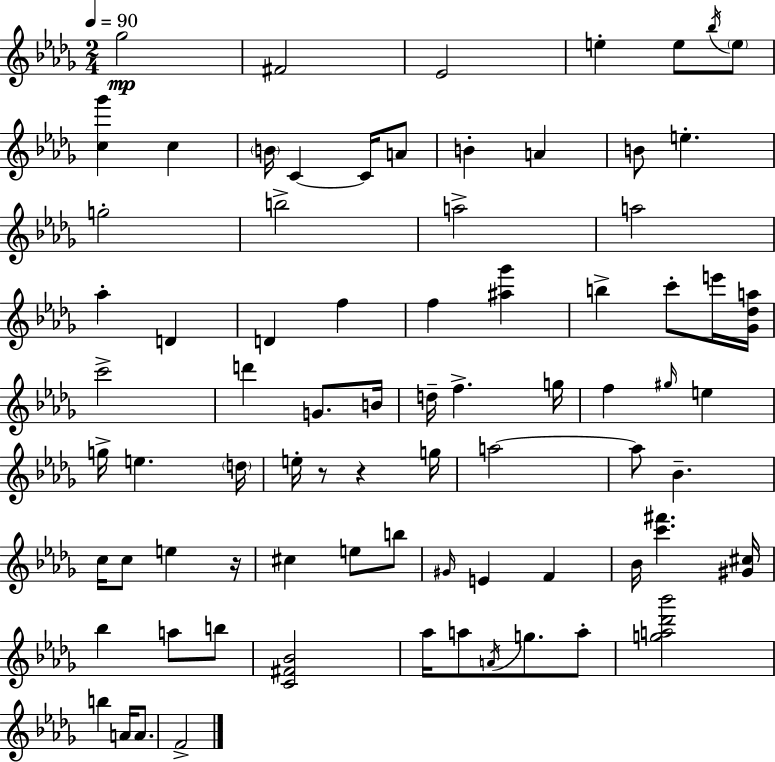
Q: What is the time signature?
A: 2/4